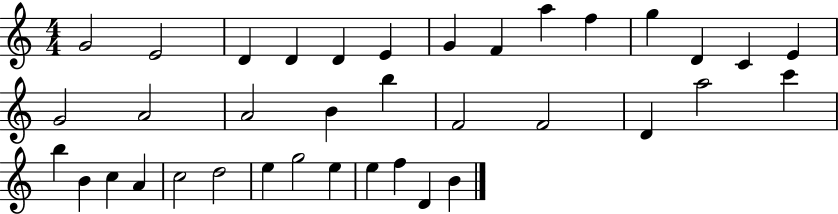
{
  \clef treble
  \numericTimeSignature
  \time 4/4
  \key c \major
  g'2 e'2 | d'4 d'4 d'4 e'4 | g'4 f'4 a''4 f''4 | g''4 d'4 c'4 e'4 | \break g'2 a'2 | a'2 b'4 b''4 | f'2 f'2 | d'4 a''2 c'''4 | \break b''4 b'4 c''4 a'4 | c''2 d''2 | e''4 g''2 e''4 | e''4 f''4 d'4 b'4 | \break \bar "|."
}